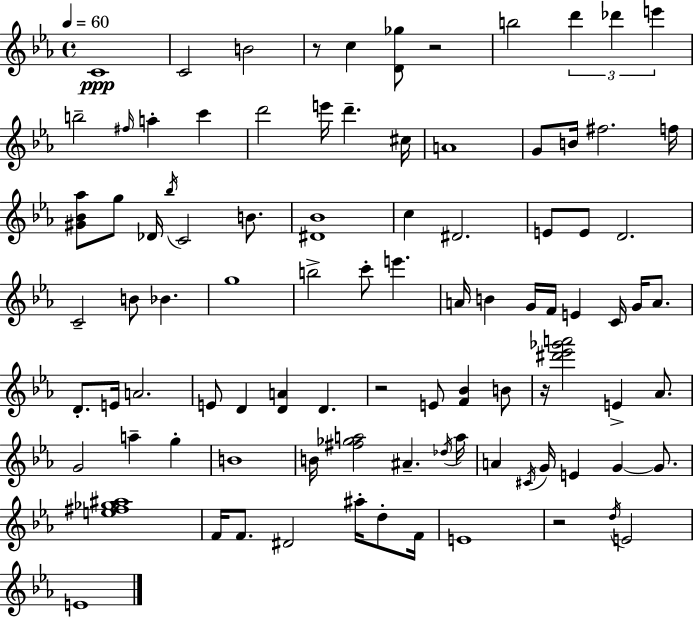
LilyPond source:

{
  \clef treble
  \time 4/4
  \defaultTimeSignature
  \key c \minor
  \tempo 4 = 60
  c'1\ppp | c'2 b'2 | r8 c''4 <d' ges''>8 r2 | b''2 \tuplet 3/2 { d'''4 des'''4 e'''4 } | \break b''2-- \grace { fis''16 } a''4-. c'''4 | d'''2 e'''16 d'''4.-- cis''16 | a'1 | g'8 b'16 fis''2. f''16 | \break <gis' bes' aes''>8 g''8 des'16 \acciaccatura { bes''16 } c'2 b'8. | <dis' bes'>1 | c''4 dis'2. | e'8 e'8 d'2. | \break c'2-- b'8 bes'4. | g''1 | b''2-> c'''8-. e'''4. | a'16 b'4 g'16 f'16 e'4 c'16 g'16 a'8. | \break d'8.-. e'16 a'2. | e'8 d'4 <d' a'>4 d'4. | r2 e'8 <f' bes'>4 b'8 | r16 <dis''' ees''' ges''' a'''>2 e'4-> aes'8. | \break g'2 a''4-- g''4-. | b'1 | b'16 <fis'' ges'' a''>2 ais'4.-- \acciaccatura { des''16 } a''16 | a'4 \acciaccatura { cis'16 } g'16 e'4 g'4~ g'8. | \break <e'' fis'' ges'' ais''>1 | f'16 f'8. dis'2 ais''16-. d''8-. f'16 | e'1 | r2 \acciaccatura { d''16 } e'2 | \break e'1 | \bar "|."
}